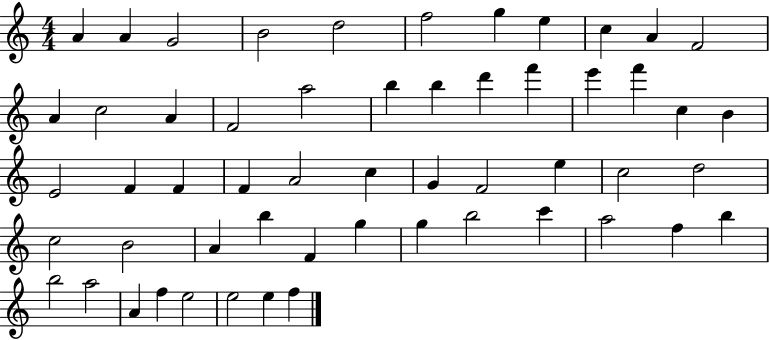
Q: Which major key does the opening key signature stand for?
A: C major